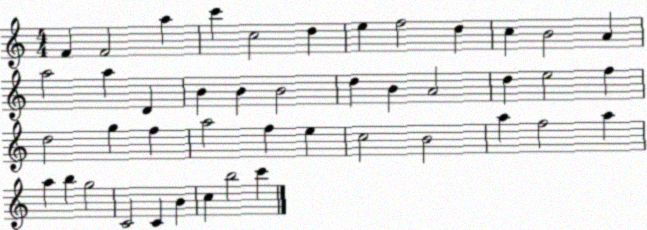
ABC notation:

X:1
T:
M:4/4
L:1/8
K:C
F2 F4 a2 | c'2 c4 d2 | e2 f4 d2 | c2 B4 A2 |
a4 a2 D2 | B2 B2 B4 | d2 B2 A4 | d2 e4 f2 |
d4 g2 f2 | a4 f2 e2 | c4 B4 | a2 f4 a2 |
a2 b2 g4 | C4 C2 B2 | c2 b4 c'2 |]